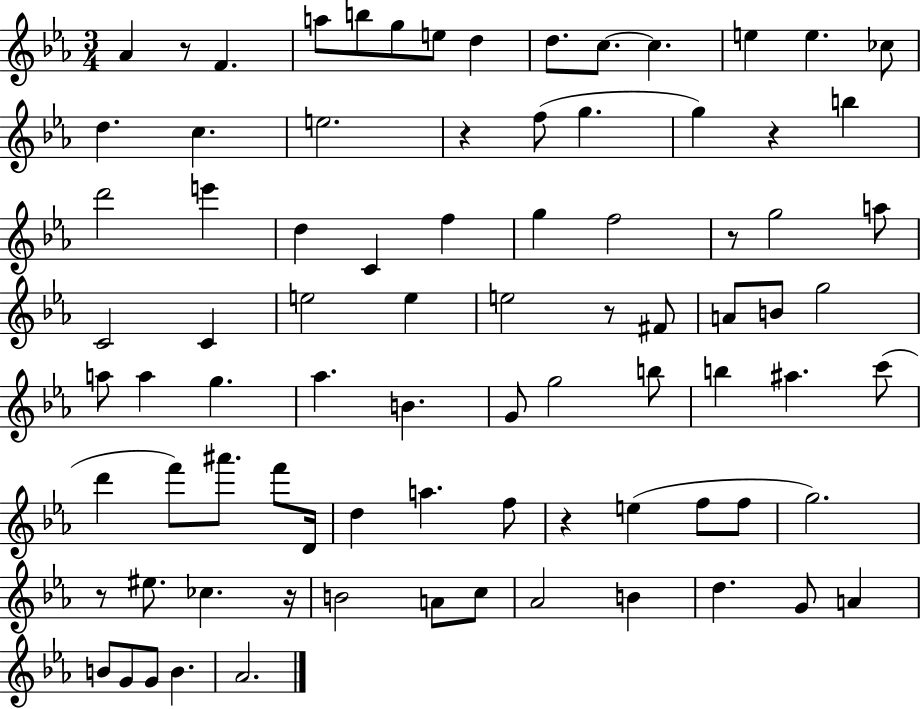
X:1
T:
M:3/4
L:1/8
K:Eb
A2 z F3 | =a =b g =e d2 | d3/2 c3/2- c3 | =e2 =e3 _c |
d3 c3 | =e6 | z2 (f g3 | g2) z2 =b2 |
d'4 =e'2 | d2 C2 f2 | g2 f4 | z g4 =a |
C4 C2 | =e4 =e2 | =e4 z ^F | =A =B g4 |
=a =a2 g3 | a3 =B3 | G g4 =b | =b2 ^a3 (c' |
d'2 f') ^a'3/2 f' D/2 | d2 =a3 f | z2 (=e2 f f | g6) |
z ^e3/2 _c3 z/2 | =B4 =A c | A4 =B2 | d3 G =A2 |
=B G G =B3 | A6 |]